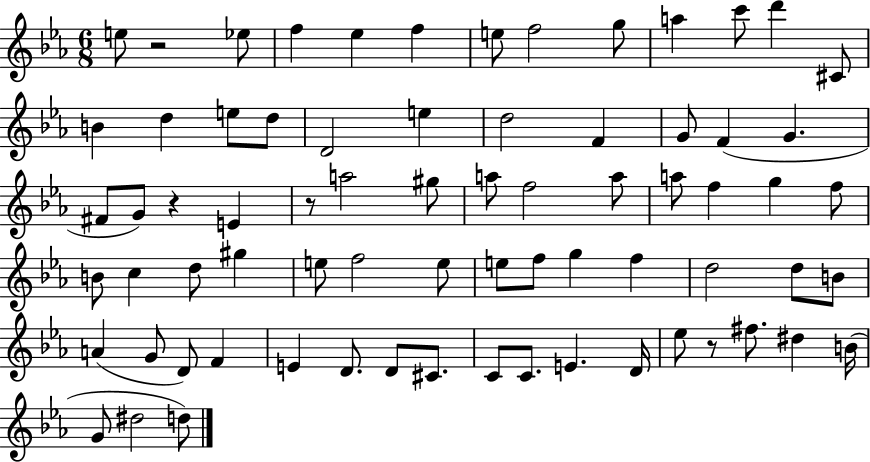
{
  \clef treble
  \numericTimeSignature
  \time 6/8
  \key ees \major
  e''8 r2 ees''8 | f''4 ees''4 f''4 | e''8 f''2 g''8 | a''4 c'''8 d'''4 cis'8 | \break b'4 d''4 e''8 d''8 | d'2 e''4 | d''2 f'4 | g'8 f'4( g'4. | \break fis'8 g'8) r4 e'4 | r8 a''2 gis''8 | a''8 f''2 a''8 | a''8 f''4 g''4 f''8 | \break b'8 c''4 d''8 gis''4 | e''8 f''2 e''8 | e''8 f''8 g''4 f''4 | d''2 d''8 b'8 | \break a'4( g'8 d'8) f'4 | e'4 d'8. d'8 cis'8. | c'8 c'8. e'4. d'16 | ees''8 r8 fis''8. dis''4 b'16( | \break g'8 dis''2 d''8) | \bar "|."
}